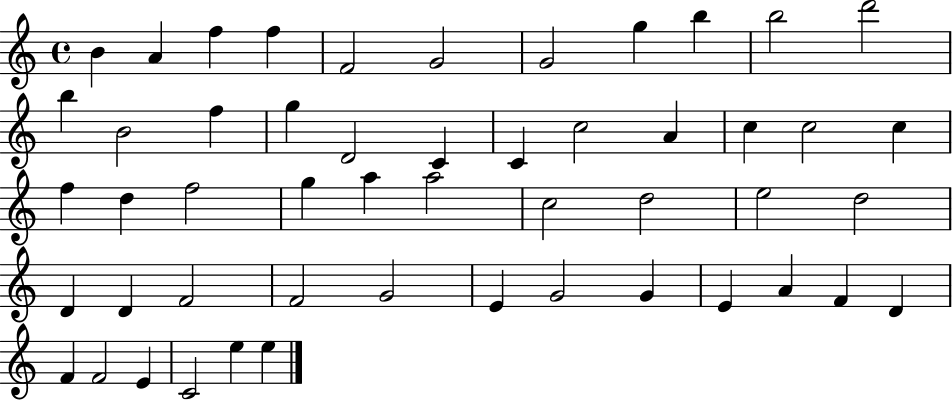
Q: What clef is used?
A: treble